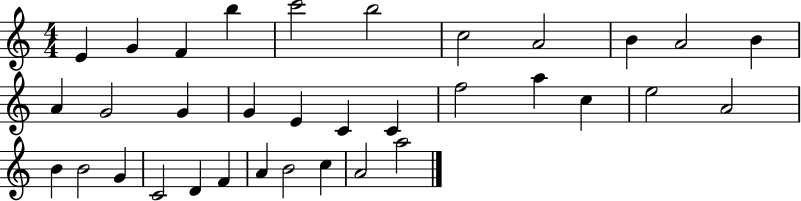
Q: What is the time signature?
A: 4/4